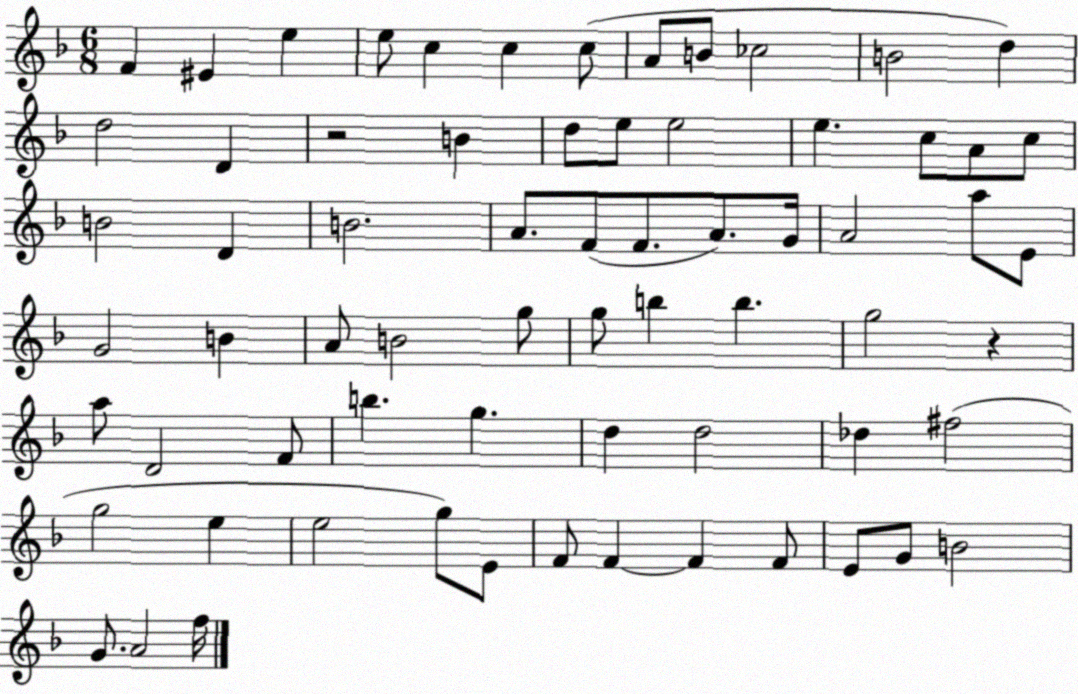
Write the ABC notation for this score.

X:1
T:
M:6/8
L:1/8
K:F
F2 ^E2 =e2 | e c2 c2 (c | A =B _c4 | =B4 d2) |
d4 D2 | z4 =B2 | d e e4 | e3 c A c |
=B4 D2 | =B6 | A3/2 (F F3/2 A3/2) G/2 | A4 a E |
G4 =B2 | A =B4 g | g =b2 =b3 | g4 z2 |
a D4 F | =b3 g3 | d2 d4 | _d2 (^f4 |
g4 e2 | e4 g) E | F F2- F2 F | E G =B4 |
G3/2 A4 f/2 |]